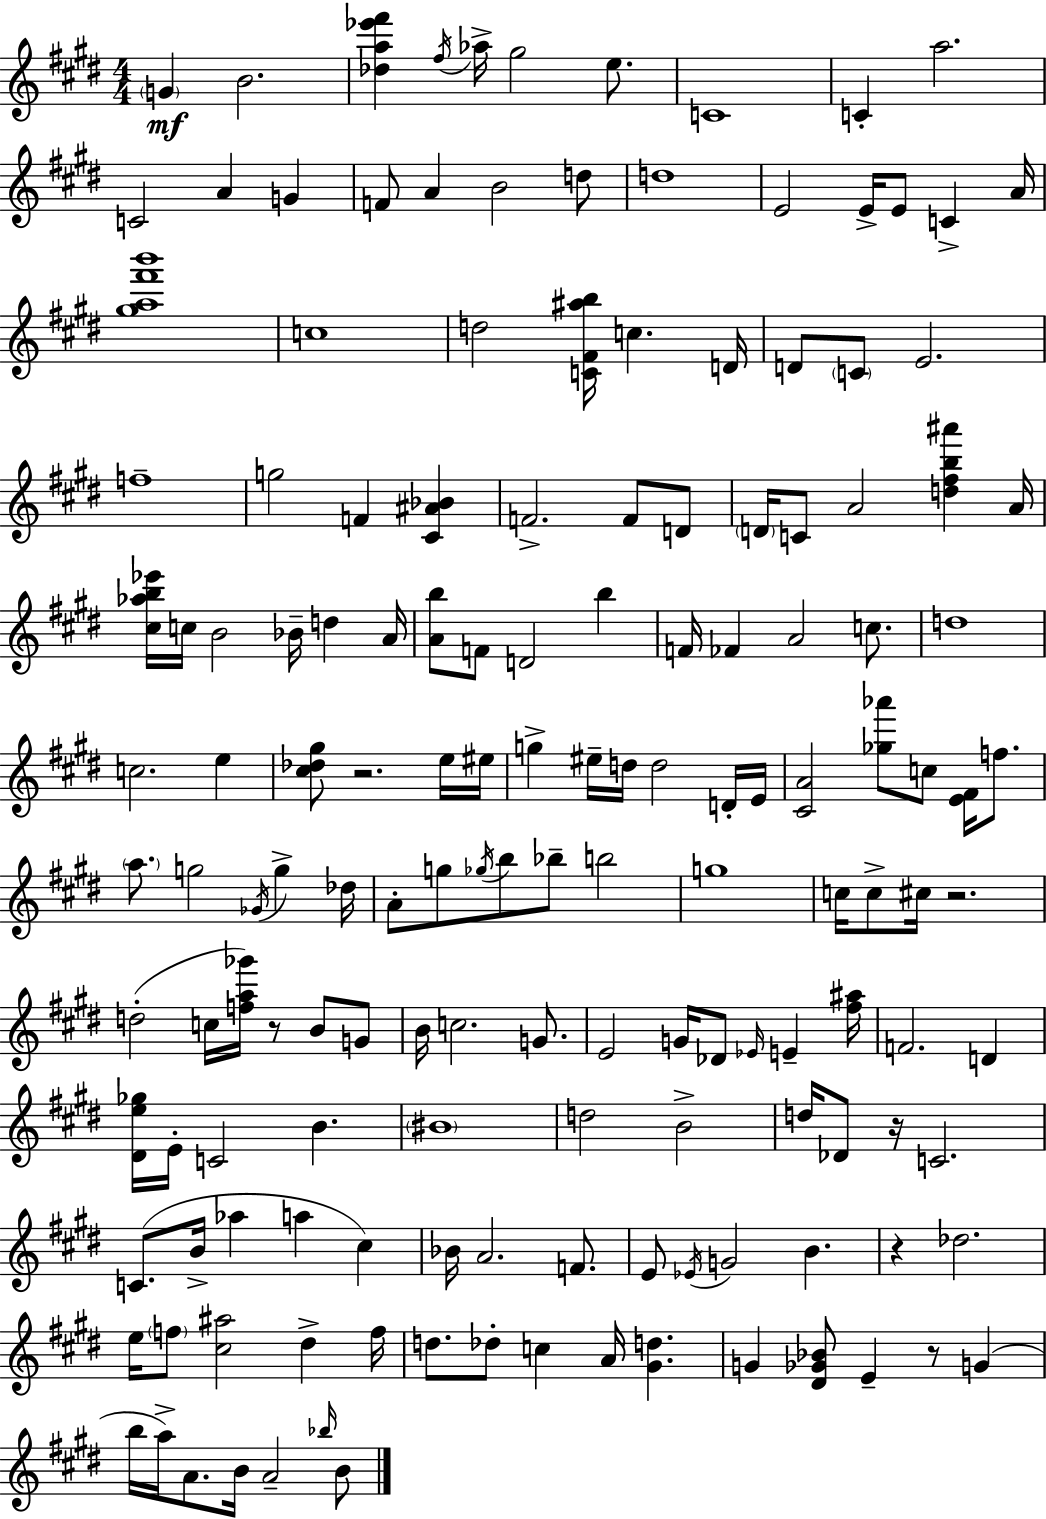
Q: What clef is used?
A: treble